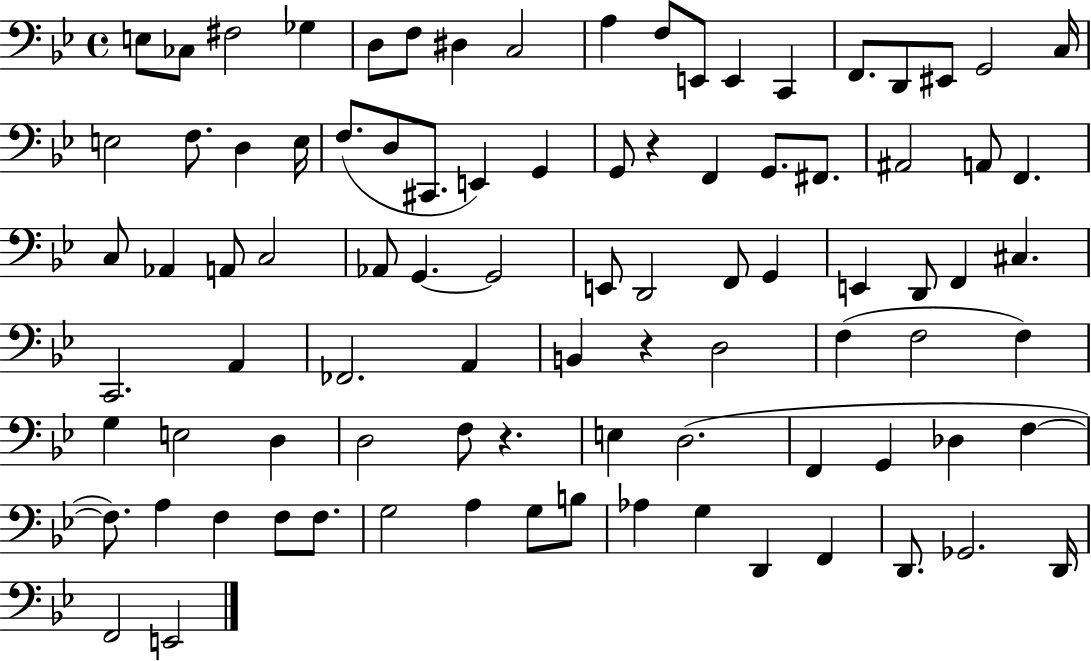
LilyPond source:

{
  \clef bass
  \time 4/4
  \defaultTimeSignature
  \key bes \major
  e8 ces8 fis2 ges4 | d8 f8 dis4 c2 | a4 f8 e,8 e,4 c,4 | f,8. d,8 eis,8 g,2 c16 | \break e2 f8. d4 e16 | f8.( d8 cis,8. e,4) g,4 | g,8 r4 f,4 g,8. fis,8. | ais,2 a,8 f,4. | \break c8 aes,4 a,8 c2 | aes,8 g,4.~ g,2 | e,8 d,2 f,8 g,4 | e,4 d,8 f,4 cis4. | \break c,2. a,4 | fes,2. a,4 | b,4 r4 d2 | f4( f2 f4) | \break g4 e2 d4 | d2 f8 r4. | e4 d2.( | f,4 g,4 des4 f4~ | \break f8.) a4 f4 f8 f8. | g2 a4 g8 b8 | aes4 g4 d,4 f,4 | d,8. ges,2. d,16 | \break f,2 e,2 | \bar "|."
}